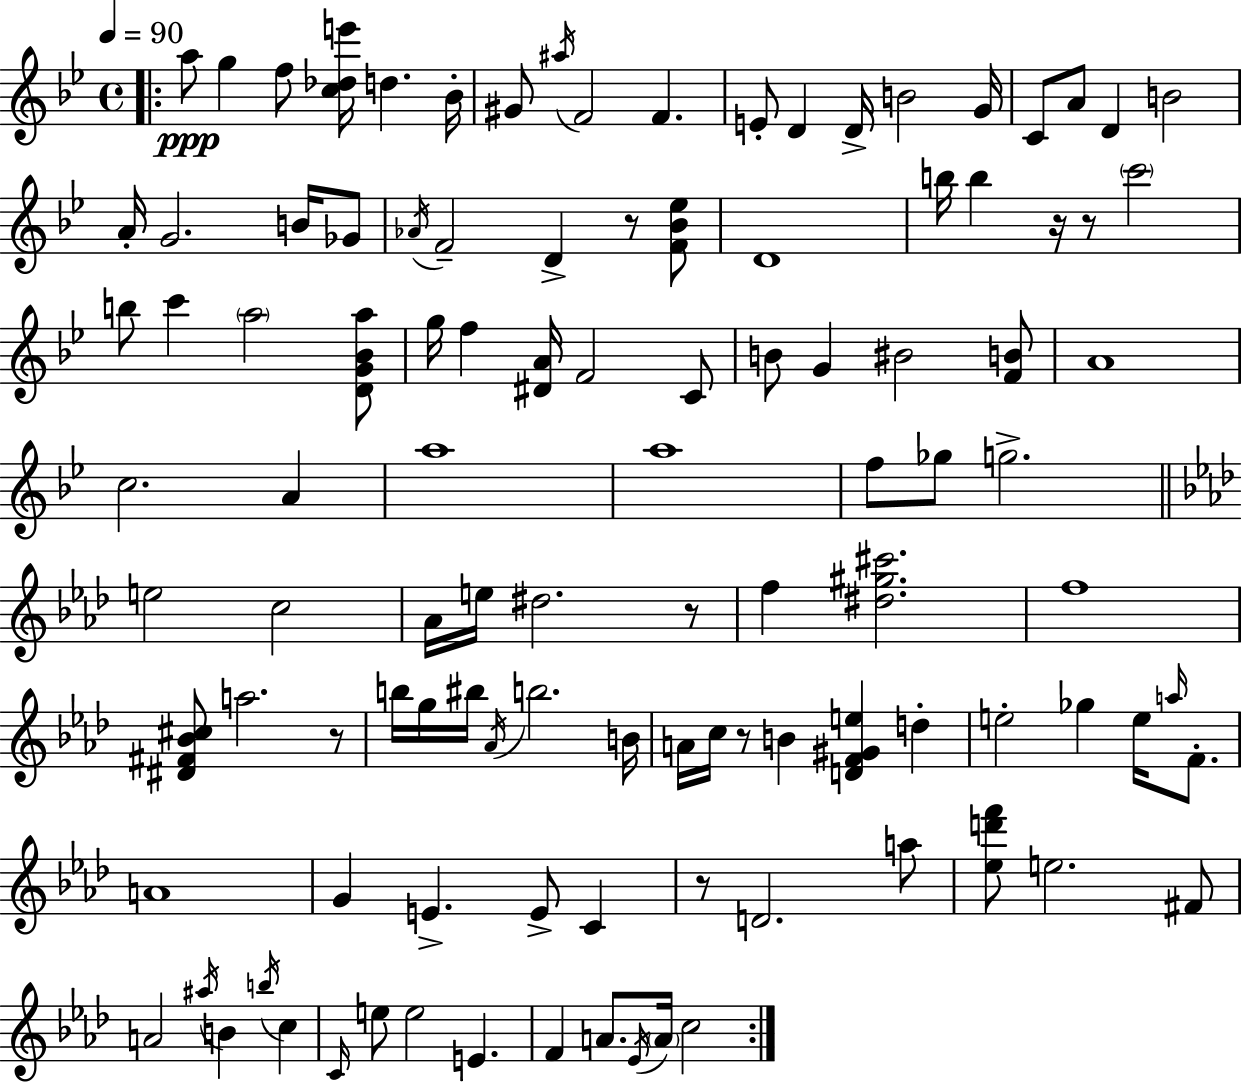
{
  \clef treble
  \time 4/4
  \defaultTimeSignature
  \key bes \major
  \tempo 4 = 90
  \repeat volta 2 { \bar ".|:" a''8\ppp g''4 f''8 <c'' des'' e'''>16 d''4. bes'16-. | gis'8 \acciaccatura { ais''16 } f'2 f'4. | e'8-. d'4 d'16-> b'2 g'16 | c'8 a'8 d'4 b'2 | \break a'16-. g'2. b'16 ges'8 | \acciaccatura { aes'16 } f'2-- d'4-> r8 <f' bes' ees''>8 | d'1 | b''16 b''4 r16 r8 \parenthesize c'''2 | \break b''8 c'''4 \parenthesize a''2 <d' g' bes' a''>8 | g''16 f''4 <dis' a'>16 f'2 c'8 | b'8 g'4 bis'2 <f' b'>8 | a'1 | \break c''2. a'4 | a''1 | a''1 | f''8 ges''8 g''2.-> | \break \bar "||" \break \key aes \major e''2 c''2 | aes'16 e''16 dis''2. r8 | f''4 <dis'' gis'' cis'''>2. | f''1 | \break <dis' fis' bes' cis''>8 a''2. r8 | b''16 g''16 bis''16 \acciaccatura { aes'16 } b''2. b'16 | a'16 c''16 r8 b'4 <d' f' gis' e''>4 d''4-. | e''2-. ges''4 e''16 \grace { a''16 } f'8.-. | \break a'1 | g'4 e'4.-> e'8-> c'4 | r8 d'2. a''8 | <ees'' d''' f'''>8 e''2. fis'8 | \break a'2 \acciaccatura { ais''16 } b'4 \acciaccatura { b''16 } c''4 | \grace { c'16 } e''8 e''2 e'4. | f'4 a'8. \acciaccatura { ees'16 } \parenthesize a'16 c''2 | }
}